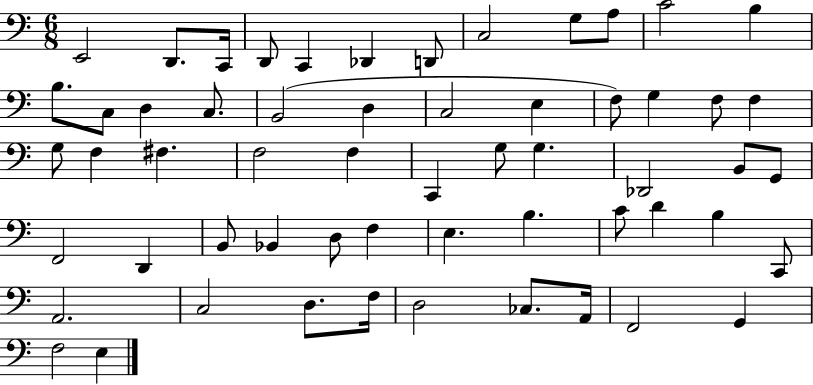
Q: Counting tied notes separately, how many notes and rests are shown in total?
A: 58